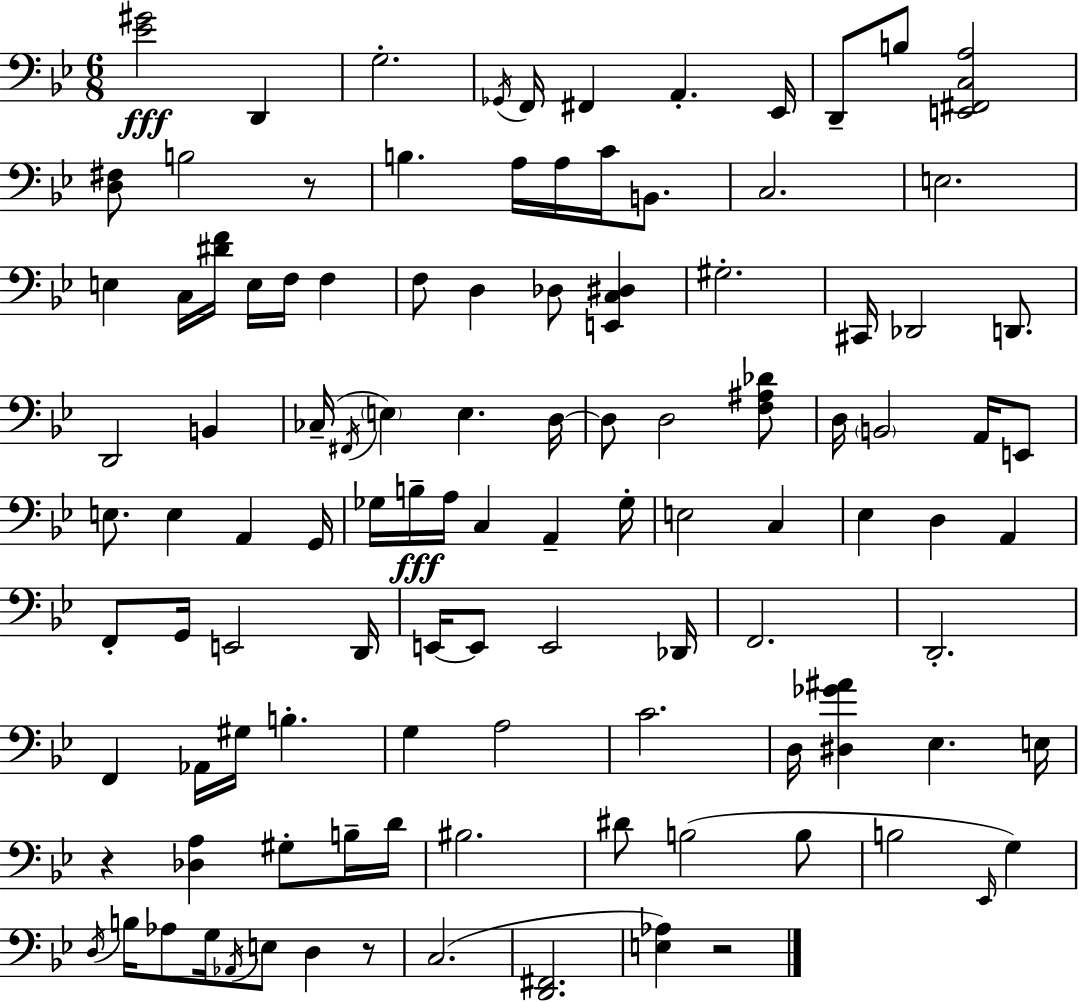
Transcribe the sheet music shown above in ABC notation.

X:1
T:
M:6/8
L:1/8
K:Gm clef=bass
!fff![E^G]4 D,,2 | .G,6 | {/_G,,/2} F,,/2 ^F,,2 .A,,3 E,,/2 | !tenuto!D,, =B, [=E,,^F,,C,A,]4 |
[D,^F,] =B,4 z | =B,3 A,/2 A,/2 C/2 =B,,3/2 | C,6 | =E,6 |
=E,2 C,/2 [^DF]/2 =E,/2 F,/2 F,2 | F, D,2 _D, [=E,,C,^D,]2 | .^G,6 | ^C,,/2 _D,,4 =D,,3/2 |
D,,4 =B,,2 | (!tenuto!_C,/2 {/^F,,/2} =E,2) =E,3 D,/2- | D, D,4 [F,^A,_D] | D,/2 =B,,4 A,,/2 =E,, |
=E,3/2 =E,2 A,,2 G,,/2 | _G,/2 !fff!!tenuto!=B,/2 A,/2 C,2 !tenuto!A,,2 ._G,/2 | =E,4 C,2 | E,2 D,2 A,,2 |
.F,, G,,/2 =E,,4 D,,/2 | =E,,/2- =E,, =E,,4 _D,,/2 | F,,6 | .D,,6 |
F,,2 _A,,/2 ^G,/2 .=B,3 | G,2 A,4 | C6 | D,/2 [^D,_G^A]2 E,3 =E,/2 |
z2 [_D,A,]2 .^G, !tenuto!=B,/2 =D/2 | ^B,6 | ^D (=B,4 =B, | =B,4 {E,,/2} G,2) |
{/D,/2} =B,/2 _A, G,/2 {/_A,,/2} =E, D,2 z | (C,6 | [D,,^F,,]6 | [=E,_A,]2) z4 |]